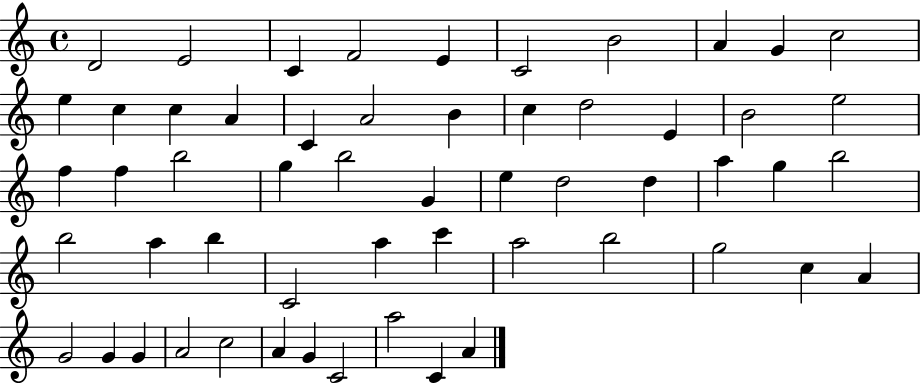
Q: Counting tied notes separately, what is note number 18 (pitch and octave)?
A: C5